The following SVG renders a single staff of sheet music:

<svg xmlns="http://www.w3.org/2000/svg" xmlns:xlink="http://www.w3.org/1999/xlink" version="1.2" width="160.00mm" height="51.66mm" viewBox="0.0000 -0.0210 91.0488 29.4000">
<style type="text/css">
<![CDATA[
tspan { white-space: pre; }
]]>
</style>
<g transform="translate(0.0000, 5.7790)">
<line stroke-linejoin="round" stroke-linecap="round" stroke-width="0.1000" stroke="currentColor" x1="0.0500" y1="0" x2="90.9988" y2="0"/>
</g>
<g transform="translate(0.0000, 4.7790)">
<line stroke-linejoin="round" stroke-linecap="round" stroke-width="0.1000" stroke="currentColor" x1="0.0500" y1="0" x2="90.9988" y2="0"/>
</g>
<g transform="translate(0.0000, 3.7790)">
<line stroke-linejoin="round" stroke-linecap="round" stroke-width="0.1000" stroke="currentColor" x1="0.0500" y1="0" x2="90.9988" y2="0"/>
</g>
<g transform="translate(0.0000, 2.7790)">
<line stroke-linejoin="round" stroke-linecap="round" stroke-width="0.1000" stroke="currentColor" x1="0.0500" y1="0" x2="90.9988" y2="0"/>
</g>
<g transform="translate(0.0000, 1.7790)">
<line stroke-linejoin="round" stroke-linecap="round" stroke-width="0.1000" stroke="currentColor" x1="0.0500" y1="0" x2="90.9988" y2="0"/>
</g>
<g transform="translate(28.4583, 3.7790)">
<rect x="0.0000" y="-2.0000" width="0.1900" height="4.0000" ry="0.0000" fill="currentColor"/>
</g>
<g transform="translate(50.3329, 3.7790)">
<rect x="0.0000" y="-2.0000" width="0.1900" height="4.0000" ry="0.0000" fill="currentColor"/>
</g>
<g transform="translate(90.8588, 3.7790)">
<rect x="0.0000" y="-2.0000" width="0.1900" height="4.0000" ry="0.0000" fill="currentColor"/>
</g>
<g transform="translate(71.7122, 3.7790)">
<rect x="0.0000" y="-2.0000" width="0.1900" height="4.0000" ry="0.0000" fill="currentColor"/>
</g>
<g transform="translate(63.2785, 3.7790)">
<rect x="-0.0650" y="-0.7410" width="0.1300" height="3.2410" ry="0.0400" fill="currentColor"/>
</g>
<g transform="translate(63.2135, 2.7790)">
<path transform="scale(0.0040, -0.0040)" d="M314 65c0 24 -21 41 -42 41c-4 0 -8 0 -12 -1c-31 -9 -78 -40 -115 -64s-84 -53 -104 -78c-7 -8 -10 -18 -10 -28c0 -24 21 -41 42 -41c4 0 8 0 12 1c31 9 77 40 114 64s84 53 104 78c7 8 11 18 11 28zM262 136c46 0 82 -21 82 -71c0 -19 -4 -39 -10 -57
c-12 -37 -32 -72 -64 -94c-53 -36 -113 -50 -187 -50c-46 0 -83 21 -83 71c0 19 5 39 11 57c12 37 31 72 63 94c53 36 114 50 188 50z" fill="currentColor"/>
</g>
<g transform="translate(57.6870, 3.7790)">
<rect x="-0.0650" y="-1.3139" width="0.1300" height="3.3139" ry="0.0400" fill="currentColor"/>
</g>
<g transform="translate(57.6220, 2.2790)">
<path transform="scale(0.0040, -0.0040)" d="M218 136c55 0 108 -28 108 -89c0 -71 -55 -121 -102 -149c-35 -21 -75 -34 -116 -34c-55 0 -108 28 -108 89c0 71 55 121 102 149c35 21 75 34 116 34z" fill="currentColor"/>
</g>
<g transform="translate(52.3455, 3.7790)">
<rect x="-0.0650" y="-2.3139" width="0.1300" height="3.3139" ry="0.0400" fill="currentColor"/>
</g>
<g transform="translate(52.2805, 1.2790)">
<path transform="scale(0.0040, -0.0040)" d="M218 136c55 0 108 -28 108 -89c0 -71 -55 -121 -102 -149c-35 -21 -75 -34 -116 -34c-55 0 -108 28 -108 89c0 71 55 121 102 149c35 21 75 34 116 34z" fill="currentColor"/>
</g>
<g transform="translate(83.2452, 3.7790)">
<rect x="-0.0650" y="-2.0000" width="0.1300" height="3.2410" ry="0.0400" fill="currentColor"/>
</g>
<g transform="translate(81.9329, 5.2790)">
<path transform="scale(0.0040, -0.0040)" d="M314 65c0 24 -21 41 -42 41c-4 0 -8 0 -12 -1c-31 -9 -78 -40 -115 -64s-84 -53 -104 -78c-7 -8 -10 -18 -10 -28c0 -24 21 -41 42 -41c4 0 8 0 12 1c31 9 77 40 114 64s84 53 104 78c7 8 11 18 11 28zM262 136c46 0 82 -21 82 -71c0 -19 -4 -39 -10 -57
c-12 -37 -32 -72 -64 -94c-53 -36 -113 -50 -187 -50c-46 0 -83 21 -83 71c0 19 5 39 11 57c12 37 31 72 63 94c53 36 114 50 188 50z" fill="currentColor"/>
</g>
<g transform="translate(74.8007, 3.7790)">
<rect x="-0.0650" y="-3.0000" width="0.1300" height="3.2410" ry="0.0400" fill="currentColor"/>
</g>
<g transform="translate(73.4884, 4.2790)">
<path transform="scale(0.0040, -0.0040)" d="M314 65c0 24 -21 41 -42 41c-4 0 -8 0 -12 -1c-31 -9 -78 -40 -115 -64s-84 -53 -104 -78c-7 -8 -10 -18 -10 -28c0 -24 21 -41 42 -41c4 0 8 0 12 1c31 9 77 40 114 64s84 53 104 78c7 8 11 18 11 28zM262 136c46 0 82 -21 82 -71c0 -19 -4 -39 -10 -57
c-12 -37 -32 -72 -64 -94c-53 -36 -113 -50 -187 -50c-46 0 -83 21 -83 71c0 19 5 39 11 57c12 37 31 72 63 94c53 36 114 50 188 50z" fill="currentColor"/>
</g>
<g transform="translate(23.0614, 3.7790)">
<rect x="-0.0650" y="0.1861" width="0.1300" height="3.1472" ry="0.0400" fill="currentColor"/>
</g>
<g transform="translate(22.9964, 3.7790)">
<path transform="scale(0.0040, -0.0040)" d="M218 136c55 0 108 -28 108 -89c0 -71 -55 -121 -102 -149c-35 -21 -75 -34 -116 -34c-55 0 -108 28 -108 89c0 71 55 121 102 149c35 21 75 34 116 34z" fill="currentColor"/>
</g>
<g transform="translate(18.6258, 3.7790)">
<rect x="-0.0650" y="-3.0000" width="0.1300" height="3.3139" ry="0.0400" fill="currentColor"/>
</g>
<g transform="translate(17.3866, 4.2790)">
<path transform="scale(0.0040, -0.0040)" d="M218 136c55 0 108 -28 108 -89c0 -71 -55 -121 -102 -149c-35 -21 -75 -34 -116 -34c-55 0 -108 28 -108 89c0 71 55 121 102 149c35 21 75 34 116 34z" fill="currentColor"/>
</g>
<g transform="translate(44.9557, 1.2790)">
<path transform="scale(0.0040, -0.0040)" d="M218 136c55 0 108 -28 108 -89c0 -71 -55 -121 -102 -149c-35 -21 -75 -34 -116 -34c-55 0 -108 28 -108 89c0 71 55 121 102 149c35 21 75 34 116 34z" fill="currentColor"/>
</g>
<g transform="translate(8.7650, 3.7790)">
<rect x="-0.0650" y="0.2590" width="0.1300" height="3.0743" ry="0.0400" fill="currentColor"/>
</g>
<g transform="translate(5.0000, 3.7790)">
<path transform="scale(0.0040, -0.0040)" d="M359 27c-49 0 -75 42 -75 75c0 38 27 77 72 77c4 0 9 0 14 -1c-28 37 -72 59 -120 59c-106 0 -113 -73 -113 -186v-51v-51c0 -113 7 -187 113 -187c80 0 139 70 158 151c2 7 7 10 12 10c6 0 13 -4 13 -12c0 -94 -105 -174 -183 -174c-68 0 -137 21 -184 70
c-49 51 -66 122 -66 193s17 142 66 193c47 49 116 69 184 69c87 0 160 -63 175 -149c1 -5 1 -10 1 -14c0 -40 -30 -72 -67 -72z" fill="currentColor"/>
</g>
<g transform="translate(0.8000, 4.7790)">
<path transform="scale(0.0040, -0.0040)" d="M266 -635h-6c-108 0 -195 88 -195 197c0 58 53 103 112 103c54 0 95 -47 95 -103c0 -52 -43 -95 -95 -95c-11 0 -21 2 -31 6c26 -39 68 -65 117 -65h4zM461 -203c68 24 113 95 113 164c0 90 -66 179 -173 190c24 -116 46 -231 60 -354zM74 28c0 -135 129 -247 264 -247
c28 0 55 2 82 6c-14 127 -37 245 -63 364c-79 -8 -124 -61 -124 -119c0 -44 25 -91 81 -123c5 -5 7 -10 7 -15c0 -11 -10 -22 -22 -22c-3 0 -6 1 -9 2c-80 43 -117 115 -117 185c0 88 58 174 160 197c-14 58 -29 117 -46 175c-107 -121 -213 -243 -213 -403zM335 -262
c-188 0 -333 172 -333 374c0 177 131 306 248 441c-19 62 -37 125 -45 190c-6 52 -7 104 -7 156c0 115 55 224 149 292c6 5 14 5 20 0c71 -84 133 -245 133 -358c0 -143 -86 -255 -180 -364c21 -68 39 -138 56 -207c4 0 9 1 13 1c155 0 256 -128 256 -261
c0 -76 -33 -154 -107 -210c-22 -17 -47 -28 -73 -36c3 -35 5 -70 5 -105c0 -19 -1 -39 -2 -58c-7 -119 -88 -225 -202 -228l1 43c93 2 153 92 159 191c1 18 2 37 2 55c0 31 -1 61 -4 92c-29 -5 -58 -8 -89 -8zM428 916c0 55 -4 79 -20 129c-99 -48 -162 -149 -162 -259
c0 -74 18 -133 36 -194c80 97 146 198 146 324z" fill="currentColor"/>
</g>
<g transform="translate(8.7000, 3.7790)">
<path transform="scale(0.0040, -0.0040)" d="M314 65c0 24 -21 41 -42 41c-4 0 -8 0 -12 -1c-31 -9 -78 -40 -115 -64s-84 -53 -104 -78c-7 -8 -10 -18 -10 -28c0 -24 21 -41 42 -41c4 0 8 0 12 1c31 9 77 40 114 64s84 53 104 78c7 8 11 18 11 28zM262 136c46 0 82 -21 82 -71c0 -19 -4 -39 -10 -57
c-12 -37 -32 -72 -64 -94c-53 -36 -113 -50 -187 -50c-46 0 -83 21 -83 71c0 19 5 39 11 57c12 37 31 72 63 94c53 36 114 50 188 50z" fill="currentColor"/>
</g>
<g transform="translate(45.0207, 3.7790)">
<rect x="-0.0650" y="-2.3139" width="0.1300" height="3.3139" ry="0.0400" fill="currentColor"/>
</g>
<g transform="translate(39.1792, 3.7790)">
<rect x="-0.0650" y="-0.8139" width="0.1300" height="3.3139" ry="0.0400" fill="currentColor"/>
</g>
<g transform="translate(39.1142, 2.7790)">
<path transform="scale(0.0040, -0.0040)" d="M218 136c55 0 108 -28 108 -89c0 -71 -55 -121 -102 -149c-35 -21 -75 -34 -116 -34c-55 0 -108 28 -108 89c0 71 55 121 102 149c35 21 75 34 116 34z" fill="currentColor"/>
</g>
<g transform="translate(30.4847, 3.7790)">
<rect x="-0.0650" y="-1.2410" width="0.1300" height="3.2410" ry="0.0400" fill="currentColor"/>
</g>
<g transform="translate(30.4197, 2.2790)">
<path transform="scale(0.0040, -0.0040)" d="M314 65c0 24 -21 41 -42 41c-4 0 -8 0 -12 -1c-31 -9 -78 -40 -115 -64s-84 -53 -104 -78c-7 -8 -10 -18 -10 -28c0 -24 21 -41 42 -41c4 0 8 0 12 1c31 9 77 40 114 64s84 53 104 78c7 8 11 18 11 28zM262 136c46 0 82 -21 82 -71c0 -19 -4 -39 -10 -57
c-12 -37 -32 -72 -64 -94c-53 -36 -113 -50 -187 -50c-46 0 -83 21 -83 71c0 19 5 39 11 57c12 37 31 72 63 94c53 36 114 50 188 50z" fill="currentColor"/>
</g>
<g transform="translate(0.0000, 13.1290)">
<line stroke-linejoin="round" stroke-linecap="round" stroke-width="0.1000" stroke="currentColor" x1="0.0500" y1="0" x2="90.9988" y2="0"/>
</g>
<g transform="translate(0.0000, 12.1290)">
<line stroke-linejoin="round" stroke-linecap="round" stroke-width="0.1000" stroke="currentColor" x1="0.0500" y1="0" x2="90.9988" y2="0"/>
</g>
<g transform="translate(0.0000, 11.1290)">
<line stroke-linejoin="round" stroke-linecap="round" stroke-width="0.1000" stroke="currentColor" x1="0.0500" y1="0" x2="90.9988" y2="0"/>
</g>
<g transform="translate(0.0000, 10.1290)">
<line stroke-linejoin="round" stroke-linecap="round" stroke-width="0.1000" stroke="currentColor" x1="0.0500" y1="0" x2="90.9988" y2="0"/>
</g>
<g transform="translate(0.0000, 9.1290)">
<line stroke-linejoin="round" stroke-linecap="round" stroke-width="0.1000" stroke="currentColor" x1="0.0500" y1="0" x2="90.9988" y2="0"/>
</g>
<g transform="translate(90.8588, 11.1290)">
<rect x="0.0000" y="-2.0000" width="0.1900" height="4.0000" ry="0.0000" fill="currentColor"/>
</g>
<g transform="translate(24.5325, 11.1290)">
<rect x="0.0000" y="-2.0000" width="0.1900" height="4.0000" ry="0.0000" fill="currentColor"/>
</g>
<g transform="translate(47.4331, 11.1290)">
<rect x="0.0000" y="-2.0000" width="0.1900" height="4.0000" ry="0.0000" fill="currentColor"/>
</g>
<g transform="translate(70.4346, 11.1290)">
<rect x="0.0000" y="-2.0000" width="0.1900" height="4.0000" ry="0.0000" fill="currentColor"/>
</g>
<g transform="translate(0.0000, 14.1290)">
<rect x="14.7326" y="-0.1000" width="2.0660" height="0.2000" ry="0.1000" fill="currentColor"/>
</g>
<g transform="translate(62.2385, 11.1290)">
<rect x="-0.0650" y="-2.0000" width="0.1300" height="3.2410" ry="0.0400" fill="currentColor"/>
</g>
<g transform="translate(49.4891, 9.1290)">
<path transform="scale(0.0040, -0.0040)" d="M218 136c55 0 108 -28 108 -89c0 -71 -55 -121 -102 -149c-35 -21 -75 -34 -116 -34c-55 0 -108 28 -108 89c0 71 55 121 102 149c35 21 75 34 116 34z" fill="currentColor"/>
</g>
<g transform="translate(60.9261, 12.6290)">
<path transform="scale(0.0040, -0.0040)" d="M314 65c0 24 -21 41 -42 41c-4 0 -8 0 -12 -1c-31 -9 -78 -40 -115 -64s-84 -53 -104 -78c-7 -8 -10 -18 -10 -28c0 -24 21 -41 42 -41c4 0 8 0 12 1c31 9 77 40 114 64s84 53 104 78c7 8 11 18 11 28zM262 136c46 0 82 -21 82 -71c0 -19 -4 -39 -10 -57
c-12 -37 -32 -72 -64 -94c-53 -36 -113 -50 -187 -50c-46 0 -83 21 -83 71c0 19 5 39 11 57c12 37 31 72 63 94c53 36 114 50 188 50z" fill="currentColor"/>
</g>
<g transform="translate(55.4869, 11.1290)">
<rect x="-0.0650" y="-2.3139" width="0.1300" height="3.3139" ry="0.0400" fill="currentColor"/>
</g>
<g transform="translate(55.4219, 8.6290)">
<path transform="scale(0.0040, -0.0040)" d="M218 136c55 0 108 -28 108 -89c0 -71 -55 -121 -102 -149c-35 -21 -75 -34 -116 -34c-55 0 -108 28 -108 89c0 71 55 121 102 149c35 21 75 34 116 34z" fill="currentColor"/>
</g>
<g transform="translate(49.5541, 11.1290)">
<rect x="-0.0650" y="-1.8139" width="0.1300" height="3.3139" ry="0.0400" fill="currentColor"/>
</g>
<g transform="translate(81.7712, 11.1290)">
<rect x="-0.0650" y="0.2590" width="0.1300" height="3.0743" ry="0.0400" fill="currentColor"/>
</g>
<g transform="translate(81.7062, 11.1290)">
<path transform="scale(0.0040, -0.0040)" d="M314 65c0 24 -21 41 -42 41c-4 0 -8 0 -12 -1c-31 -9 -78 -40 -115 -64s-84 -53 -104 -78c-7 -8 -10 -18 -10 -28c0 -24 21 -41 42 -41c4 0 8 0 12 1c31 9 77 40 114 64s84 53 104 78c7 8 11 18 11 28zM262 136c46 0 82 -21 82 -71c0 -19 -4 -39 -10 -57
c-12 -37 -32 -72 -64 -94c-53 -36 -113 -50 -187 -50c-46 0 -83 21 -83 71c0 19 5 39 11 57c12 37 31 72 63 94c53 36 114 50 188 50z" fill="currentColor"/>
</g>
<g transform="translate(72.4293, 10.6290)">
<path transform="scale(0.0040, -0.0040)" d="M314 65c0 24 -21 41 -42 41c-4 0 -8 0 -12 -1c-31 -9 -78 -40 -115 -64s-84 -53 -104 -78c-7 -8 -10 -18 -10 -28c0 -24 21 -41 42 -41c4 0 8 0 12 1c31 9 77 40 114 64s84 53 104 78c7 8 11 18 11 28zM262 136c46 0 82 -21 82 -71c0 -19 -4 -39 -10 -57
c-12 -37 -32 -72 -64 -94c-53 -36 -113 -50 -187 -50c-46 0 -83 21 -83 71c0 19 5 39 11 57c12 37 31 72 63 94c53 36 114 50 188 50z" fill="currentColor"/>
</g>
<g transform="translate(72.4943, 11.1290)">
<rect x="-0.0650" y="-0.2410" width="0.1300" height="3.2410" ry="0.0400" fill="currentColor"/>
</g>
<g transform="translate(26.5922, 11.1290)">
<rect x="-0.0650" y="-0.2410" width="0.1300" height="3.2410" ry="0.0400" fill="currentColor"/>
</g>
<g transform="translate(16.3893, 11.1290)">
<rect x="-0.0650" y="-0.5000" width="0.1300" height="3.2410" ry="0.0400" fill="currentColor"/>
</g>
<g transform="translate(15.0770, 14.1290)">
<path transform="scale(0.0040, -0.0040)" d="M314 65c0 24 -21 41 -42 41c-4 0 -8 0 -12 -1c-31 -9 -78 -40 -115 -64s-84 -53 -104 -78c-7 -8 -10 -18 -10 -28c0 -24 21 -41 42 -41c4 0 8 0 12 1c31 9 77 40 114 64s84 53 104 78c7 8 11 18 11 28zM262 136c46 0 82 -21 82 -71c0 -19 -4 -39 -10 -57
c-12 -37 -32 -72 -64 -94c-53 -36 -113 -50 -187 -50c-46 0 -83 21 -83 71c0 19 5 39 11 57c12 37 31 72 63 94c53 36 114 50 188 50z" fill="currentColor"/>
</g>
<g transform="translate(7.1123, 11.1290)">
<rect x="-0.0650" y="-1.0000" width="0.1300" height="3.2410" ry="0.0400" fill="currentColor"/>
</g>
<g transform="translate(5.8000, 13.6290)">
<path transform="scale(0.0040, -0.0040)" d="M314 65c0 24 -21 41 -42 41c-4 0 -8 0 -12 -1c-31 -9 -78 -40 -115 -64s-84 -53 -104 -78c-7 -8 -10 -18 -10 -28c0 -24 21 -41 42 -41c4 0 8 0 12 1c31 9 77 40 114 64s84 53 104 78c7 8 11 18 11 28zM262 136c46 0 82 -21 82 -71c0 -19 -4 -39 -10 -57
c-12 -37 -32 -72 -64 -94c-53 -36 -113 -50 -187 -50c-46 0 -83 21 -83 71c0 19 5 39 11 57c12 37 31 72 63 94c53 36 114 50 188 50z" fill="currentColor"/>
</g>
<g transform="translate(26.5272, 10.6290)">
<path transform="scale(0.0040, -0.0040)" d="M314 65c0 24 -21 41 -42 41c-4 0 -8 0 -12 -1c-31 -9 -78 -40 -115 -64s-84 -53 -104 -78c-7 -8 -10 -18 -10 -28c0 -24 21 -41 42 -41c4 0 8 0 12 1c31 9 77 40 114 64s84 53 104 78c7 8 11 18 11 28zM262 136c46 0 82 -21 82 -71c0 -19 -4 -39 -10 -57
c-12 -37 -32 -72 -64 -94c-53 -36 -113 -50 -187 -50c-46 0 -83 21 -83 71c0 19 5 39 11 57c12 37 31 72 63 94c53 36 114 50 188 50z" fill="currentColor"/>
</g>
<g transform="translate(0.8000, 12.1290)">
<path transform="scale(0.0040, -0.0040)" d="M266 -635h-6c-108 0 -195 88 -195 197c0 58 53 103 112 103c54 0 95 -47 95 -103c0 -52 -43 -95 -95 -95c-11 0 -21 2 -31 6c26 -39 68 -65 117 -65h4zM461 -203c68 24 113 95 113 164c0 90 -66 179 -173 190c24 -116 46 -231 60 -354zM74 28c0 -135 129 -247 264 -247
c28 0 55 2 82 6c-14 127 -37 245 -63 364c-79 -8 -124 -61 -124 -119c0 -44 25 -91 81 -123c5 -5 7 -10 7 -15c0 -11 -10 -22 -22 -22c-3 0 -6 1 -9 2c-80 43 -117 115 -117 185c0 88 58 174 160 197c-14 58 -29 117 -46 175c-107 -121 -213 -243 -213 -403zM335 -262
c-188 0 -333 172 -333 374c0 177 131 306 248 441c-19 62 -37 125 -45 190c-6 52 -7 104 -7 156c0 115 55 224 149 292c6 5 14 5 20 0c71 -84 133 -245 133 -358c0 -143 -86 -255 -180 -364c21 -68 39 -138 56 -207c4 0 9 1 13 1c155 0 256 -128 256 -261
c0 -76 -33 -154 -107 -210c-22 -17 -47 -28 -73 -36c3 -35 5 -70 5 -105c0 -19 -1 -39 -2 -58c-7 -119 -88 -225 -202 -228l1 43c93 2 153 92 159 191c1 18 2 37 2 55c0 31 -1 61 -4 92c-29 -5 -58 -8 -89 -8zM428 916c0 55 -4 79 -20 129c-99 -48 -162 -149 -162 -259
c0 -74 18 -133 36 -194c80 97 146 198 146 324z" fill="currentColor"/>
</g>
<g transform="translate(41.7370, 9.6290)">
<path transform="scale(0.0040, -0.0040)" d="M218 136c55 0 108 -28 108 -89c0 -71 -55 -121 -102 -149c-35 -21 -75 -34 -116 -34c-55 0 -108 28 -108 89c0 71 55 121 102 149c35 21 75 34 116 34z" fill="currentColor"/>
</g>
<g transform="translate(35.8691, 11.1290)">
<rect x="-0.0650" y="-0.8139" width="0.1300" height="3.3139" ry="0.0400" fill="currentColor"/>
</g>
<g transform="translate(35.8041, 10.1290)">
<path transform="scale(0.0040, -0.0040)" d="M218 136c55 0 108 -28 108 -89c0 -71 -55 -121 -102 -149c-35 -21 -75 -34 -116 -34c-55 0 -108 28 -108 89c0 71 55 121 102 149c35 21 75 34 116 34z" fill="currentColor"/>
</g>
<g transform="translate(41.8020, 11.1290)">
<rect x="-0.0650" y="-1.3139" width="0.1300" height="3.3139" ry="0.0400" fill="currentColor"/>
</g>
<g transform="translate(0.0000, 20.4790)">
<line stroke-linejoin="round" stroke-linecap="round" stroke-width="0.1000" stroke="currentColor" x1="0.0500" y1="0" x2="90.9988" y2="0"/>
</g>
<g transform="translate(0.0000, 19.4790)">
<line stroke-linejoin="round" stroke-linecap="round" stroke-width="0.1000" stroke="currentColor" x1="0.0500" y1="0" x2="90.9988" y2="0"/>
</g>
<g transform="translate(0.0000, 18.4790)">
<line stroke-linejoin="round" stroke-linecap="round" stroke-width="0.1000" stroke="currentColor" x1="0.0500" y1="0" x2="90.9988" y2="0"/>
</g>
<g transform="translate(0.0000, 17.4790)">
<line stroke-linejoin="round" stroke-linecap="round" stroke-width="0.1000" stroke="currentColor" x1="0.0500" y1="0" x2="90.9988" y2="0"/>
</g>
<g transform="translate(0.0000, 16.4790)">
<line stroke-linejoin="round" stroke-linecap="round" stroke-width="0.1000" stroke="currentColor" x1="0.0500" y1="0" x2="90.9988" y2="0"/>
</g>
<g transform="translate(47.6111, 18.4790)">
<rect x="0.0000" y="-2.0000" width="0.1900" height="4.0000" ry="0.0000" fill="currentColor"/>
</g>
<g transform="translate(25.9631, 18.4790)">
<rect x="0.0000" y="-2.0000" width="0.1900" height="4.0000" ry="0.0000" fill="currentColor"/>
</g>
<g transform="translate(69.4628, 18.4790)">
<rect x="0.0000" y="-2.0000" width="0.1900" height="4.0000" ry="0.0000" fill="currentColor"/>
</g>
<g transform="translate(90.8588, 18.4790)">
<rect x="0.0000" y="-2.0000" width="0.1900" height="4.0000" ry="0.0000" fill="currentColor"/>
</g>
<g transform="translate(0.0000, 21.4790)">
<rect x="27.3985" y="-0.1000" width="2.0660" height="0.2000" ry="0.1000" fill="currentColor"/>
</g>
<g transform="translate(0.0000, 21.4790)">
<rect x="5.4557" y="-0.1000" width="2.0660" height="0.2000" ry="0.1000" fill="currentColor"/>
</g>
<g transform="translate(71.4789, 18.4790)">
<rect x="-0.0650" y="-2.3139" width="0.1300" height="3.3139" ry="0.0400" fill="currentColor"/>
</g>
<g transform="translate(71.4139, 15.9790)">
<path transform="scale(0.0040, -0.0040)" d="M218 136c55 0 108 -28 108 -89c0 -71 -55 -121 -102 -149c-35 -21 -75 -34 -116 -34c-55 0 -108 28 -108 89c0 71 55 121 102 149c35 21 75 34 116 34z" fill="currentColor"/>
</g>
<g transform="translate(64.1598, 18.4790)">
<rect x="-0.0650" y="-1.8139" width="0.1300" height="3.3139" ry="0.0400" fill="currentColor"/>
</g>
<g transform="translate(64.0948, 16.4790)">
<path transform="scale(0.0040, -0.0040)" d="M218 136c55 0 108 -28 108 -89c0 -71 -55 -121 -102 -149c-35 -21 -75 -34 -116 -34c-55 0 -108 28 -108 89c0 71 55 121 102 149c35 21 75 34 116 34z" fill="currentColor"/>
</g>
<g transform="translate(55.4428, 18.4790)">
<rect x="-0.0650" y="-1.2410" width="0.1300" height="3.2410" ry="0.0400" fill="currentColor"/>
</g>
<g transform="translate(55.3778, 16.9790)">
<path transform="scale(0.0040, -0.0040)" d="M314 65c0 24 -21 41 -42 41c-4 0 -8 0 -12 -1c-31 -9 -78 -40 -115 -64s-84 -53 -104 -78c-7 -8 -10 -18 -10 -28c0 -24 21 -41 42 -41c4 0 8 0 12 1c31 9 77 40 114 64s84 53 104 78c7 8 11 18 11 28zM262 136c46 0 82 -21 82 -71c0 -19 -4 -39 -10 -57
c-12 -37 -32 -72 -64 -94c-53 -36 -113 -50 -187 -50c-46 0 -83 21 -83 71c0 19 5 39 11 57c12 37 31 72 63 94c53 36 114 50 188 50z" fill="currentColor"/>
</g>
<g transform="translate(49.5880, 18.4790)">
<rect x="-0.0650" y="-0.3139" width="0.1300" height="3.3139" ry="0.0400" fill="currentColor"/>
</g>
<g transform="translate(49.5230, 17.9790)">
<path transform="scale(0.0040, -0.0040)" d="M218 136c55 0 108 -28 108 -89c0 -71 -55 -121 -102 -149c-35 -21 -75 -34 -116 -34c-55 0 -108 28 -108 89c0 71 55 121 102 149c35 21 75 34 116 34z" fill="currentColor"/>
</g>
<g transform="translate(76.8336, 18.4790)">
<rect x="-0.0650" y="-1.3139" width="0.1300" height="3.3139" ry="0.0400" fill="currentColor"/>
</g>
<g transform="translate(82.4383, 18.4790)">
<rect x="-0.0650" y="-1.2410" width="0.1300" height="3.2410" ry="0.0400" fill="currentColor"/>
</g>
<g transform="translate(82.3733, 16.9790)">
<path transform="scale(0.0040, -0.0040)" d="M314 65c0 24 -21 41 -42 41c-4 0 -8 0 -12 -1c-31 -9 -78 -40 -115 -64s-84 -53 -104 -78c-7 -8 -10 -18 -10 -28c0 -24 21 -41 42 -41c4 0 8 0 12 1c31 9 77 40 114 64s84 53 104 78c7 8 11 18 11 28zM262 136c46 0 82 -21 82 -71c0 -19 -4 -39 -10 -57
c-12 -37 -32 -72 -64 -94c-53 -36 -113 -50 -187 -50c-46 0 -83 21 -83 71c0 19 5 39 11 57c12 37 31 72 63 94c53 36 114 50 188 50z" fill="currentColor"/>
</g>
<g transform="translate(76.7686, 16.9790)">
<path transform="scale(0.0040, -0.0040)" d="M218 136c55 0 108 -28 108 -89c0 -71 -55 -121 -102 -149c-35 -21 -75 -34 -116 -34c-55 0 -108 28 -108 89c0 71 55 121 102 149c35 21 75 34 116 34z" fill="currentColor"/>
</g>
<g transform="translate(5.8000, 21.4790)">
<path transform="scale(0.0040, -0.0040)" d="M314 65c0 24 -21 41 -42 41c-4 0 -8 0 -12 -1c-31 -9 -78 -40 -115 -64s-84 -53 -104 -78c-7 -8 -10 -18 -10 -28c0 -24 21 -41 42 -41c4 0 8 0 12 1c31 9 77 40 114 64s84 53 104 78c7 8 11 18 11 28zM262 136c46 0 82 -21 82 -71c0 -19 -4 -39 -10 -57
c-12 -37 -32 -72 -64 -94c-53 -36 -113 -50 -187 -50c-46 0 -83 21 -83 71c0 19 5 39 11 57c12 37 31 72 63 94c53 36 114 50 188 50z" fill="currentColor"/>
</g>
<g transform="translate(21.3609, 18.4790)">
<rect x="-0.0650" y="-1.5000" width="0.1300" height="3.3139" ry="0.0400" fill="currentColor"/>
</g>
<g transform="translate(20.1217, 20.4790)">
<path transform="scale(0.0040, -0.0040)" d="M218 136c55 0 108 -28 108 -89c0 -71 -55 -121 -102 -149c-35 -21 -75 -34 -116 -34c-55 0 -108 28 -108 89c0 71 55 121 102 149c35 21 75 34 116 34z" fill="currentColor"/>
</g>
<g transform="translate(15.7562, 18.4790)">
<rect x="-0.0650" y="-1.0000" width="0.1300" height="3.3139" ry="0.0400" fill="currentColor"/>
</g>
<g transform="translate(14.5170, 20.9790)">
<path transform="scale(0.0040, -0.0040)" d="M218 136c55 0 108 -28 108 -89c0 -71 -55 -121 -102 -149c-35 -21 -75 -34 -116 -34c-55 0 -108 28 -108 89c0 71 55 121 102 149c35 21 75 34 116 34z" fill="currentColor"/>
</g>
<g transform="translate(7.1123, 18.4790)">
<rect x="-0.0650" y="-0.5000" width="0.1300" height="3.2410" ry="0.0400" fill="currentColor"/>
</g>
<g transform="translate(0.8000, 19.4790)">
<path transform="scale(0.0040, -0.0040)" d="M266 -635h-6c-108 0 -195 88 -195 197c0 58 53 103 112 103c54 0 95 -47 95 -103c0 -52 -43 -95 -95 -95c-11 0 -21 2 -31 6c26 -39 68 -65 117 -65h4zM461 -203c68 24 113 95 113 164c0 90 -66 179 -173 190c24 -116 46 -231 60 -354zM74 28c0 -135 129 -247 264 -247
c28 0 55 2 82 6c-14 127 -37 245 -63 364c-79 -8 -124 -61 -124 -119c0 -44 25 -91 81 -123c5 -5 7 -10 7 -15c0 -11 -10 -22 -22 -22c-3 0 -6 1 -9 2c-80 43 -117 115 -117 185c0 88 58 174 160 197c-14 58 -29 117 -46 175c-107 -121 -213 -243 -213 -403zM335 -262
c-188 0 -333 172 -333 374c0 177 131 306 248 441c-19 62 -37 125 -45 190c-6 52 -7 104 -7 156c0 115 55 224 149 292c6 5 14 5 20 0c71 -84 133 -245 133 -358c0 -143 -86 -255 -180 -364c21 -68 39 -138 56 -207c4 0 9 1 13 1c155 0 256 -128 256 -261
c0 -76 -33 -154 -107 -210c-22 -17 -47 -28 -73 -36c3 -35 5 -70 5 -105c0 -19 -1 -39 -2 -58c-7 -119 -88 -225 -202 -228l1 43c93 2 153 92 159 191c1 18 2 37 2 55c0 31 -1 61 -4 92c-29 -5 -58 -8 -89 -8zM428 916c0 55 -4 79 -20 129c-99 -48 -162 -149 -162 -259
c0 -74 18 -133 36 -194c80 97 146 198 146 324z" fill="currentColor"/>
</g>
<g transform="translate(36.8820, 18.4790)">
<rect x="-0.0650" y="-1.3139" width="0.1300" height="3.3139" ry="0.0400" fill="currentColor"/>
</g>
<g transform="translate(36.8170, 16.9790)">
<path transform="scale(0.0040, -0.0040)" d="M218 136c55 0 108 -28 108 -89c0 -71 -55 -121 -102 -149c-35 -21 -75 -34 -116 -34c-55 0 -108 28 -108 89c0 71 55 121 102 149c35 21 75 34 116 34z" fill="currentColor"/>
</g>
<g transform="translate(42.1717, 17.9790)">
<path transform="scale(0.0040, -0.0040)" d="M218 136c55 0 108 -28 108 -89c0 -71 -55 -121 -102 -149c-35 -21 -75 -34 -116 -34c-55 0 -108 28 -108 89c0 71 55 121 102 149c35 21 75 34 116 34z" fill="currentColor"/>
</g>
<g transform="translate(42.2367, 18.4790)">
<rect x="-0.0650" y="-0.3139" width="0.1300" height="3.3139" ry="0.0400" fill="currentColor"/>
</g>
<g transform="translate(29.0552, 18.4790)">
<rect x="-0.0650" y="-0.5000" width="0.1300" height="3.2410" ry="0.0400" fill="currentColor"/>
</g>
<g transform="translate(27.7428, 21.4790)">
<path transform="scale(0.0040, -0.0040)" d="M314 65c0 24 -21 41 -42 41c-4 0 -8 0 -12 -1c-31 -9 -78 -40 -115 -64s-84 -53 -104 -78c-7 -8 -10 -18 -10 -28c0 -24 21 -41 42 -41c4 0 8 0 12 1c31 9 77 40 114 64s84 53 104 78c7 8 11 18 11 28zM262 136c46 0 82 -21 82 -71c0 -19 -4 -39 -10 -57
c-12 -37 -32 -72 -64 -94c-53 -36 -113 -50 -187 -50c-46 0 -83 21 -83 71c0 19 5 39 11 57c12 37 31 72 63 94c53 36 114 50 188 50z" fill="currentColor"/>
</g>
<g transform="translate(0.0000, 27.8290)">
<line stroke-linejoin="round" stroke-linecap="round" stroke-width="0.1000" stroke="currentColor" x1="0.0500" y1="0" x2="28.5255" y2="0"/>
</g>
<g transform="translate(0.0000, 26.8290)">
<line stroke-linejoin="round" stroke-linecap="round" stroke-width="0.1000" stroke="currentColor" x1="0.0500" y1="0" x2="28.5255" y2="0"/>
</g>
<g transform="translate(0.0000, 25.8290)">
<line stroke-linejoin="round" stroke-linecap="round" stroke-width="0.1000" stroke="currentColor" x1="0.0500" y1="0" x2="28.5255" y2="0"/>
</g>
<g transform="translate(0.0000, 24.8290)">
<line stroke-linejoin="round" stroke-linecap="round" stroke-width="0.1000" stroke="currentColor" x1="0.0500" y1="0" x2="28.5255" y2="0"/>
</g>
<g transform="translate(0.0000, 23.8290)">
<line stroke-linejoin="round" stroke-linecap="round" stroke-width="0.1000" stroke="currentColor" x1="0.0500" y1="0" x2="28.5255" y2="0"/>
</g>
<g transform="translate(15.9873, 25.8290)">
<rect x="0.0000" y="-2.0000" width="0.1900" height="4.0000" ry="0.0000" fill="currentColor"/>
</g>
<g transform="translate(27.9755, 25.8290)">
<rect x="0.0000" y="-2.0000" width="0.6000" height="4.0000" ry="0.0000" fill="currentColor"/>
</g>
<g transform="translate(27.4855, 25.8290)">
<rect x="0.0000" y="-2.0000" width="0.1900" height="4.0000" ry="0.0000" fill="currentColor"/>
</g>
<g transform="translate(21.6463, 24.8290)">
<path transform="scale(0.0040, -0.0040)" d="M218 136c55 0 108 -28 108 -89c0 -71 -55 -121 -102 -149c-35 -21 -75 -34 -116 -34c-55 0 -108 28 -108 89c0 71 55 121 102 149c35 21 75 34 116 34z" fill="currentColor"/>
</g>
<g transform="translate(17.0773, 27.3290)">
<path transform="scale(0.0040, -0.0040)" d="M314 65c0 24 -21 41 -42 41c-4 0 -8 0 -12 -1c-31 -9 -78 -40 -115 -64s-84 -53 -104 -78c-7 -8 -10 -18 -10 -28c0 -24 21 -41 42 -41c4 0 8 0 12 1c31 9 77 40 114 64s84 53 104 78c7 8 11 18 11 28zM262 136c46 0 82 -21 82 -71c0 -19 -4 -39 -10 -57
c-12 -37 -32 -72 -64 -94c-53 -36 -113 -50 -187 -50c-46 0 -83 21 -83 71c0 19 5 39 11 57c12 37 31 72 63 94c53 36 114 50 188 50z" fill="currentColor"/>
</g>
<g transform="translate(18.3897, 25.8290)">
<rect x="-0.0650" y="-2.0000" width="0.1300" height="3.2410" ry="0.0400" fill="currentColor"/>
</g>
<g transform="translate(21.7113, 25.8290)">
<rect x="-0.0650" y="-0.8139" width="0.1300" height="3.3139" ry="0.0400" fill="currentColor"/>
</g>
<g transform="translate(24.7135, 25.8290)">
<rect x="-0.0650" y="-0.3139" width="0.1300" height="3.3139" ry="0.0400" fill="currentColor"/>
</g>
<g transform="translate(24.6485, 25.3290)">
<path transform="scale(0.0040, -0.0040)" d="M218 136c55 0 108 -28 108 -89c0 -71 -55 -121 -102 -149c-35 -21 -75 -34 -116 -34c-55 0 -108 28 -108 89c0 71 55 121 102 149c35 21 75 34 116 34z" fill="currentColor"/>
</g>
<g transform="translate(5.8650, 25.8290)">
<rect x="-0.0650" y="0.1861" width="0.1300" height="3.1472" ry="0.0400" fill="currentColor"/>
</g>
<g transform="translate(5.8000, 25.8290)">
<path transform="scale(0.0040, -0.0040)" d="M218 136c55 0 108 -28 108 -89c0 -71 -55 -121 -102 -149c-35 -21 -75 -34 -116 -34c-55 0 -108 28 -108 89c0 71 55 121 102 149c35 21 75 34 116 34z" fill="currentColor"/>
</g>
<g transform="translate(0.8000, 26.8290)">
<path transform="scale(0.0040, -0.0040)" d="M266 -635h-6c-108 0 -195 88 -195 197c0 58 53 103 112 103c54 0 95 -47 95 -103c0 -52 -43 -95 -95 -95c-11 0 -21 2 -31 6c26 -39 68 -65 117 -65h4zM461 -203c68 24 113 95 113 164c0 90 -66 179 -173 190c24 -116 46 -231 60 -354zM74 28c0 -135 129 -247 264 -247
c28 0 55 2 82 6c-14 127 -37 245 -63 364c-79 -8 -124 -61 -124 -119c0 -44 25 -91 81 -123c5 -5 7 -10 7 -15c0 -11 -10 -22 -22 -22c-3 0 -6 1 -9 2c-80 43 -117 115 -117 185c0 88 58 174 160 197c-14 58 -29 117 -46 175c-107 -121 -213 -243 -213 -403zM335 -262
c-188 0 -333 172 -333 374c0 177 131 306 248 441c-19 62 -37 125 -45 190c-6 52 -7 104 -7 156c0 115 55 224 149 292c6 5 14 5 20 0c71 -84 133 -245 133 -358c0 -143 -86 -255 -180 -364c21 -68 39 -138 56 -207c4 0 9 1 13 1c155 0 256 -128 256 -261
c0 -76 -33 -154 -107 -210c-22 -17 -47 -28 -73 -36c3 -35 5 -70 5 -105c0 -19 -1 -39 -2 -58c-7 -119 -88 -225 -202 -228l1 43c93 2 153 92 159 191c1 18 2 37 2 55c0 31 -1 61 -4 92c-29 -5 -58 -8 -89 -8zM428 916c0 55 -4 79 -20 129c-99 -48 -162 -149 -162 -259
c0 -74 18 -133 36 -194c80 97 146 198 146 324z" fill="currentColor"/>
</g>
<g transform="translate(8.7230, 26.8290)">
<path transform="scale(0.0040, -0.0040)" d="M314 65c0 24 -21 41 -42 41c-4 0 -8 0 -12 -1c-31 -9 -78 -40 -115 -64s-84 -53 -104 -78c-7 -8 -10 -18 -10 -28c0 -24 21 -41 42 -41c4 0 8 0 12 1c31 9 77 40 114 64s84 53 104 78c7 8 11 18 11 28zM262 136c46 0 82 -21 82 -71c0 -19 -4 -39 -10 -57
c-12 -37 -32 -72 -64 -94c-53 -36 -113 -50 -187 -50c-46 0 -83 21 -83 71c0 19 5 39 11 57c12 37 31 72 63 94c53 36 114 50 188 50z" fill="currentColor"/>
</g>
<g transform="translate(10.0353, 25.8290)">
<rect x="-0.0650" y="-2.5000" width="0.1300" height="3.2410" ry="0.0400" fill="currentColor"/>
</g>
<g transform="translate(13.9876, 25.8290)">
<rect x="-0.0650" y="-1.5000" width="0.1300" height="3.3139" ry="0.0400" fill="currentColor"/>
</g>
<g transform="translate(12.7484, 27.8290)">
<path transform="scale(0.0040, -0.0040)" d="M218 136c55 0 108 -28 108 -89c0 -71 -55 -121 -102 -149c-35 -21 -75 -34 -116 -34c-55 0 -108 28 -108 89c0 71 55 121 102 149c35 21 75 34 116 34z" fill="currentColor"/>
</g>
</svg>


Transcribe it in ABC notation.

X:1
T:
M:C
L:1/8
K:C
B4 A2 B2 | e4 d2 g2 | g2 e2 d4 | A4 F4 |
D4 C4 | c4 d2 e2 | f2 g2 F4 | c4 B4 |
C4 D2 E2 | C4 e2 c2 | c2 e4 f2 | g2 e2 e4 |
B2 G4 E2 | F4 d2 c2 |]